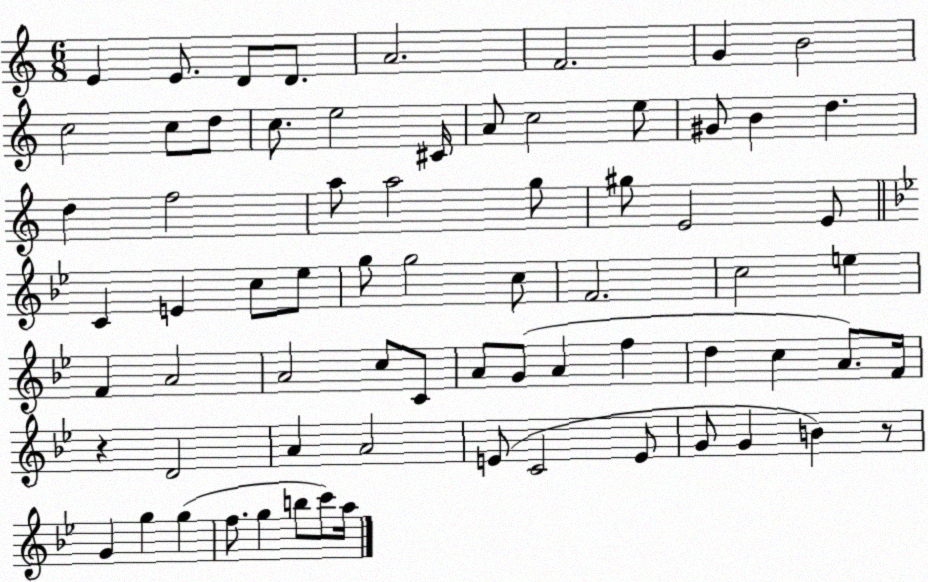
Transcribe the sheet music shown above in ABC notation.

X:1
T:
M:6/8
L:1/8
K:C
E2 E3/2 D D3/2 | A6 | F6 | G2 B4 |
c4 c d | c3/2 e4 ^C/2 | A c4 e | ^G B2 d3 |
d2 f4 | a a4 g | ^g E4 E ||
K:Gm
C2 =E2 c _e | g g4 c | F6 | c4 =e2 |
F2 A4 | A4 c C | A (G A2 f2 | d2 c2 A3/2) F/2 |
z2 D4 | A2 A4 | (=E C4 =E | G G2 =B2) z |
G2 g2 (g2 | f3/2 g2 =b c') a/2 |]